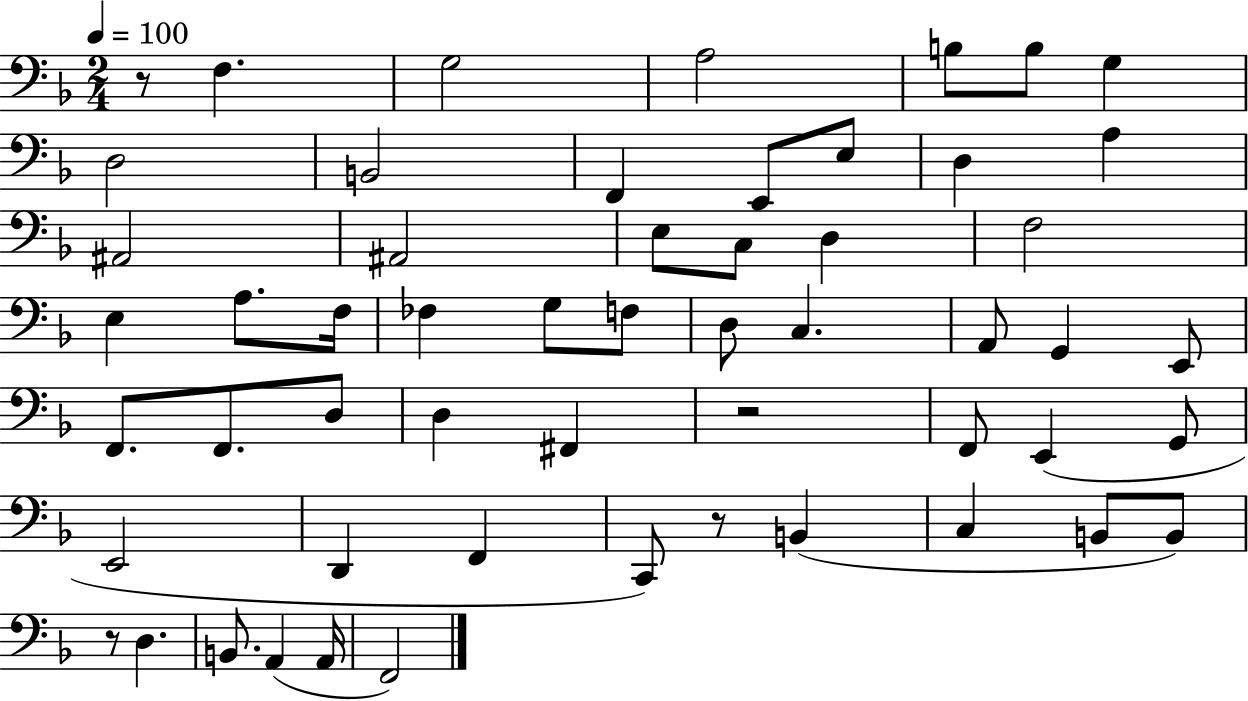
X:1
T:
M:2/4
L:1/8
Q:1/4=100
K:F clef=bass
z F,3 | G,4 | A,4 | =B, =B, G,2 |
D,4 | =B,,4 | F,,2 E,, E, | D,2 A,2 |
^A,,4 | ^A,,4 | E, C, D,2 | F,4 |
E,2 A,3/2 F,/2 | _F,2 G, =F, | D, C,3 | A,, G,,2 E,, |
F,,3/2 F,,3/2 D, | D,2 ^F,,2 | z4 | F,, (E,,2 G,, |
E,,4 | D,,2 F,,2 | C,,) z (=B,,2 | C,2 =B,, =B,,) |
z D,3 | =B,,3/2 (A,,2 A,,/2 | F,,4) |]